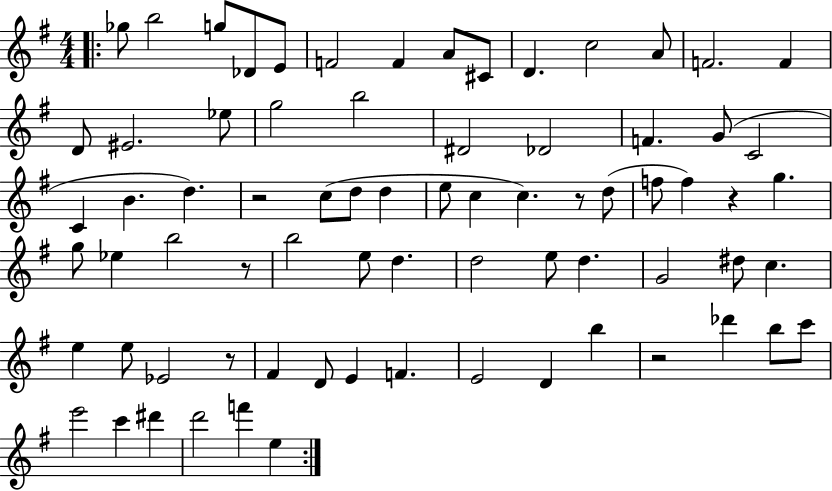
Gb5/e B5/h G5/e Db4/e E4/e F4/h F4/q A4/e C#4/e D4/q. C5/h A4/e F4/h. F4/q D4/e E#4/h. Eb5/e G5/h B5/h D#4/h Db4/h F4/q. G4/e C4/h C4/q B4/q. D5/q. R/h C5/e D5/e D5/q E5/e C5/q C5/q. R/e D5/e F5/e F5/q R/q G5/q. G5/e Eb5/q B5/h R/e B5/h E5/e D5/q. D5/h E5/e D5/q. G4/h D#5/e C5/q. E5/q E5/e Eb4/h R/e F#4/q D4/e E4/q F4/q. E4/h D4/q B5/q R/h Db6/q B5/e C6/e E6/h C6/q D#6/q D6/h F6/q E5/q